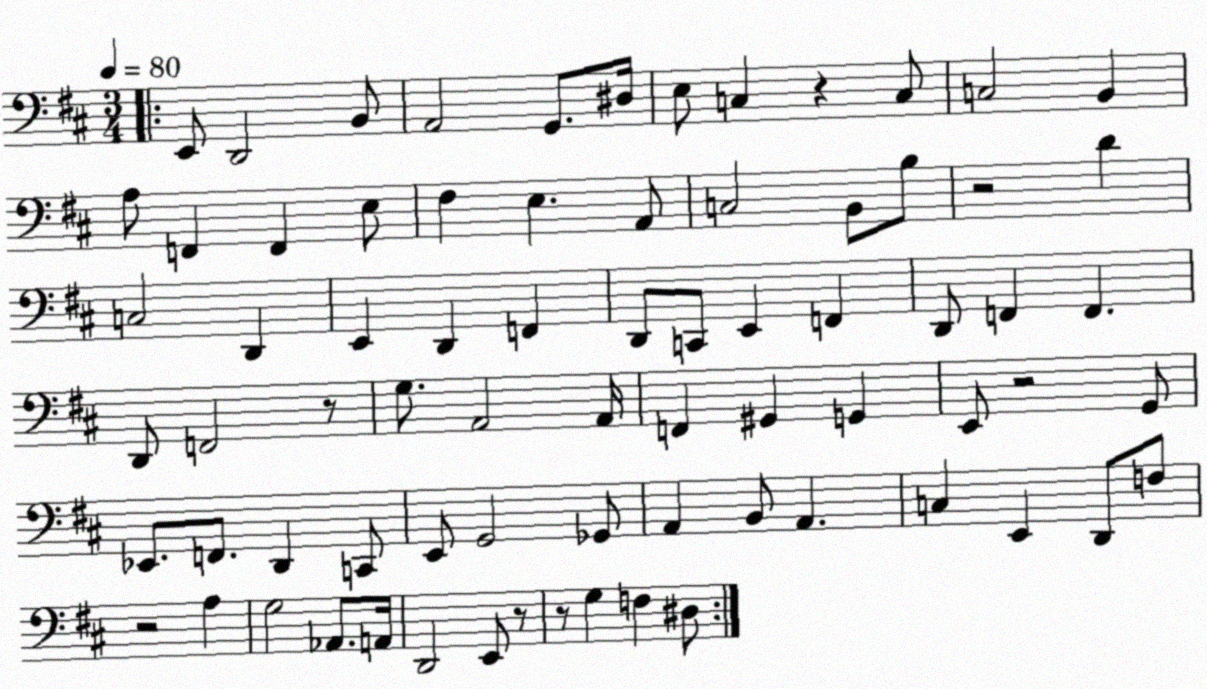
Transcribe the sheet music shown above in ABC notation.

X:1
T:
M:3/4
L:1/8
Q:1/4=80
K:D clef=bass
|: E,, D,,4 B,, | A,,4 G,,3/2 ^D,/2 | E, =C,2 z2 =C, | =C,4 B,,2 |
A, =F,,2 =F,,2 E, | F,2 E,3 A,, | =C,4 B,, B, | z4 D2 |
=C,4 D,,2 | E,,2 D,,2 =F,,2 | D,, =C,, E,,2 =F,,2 | D,, =F,,2 =F,,3 |
D,, =F,,4 z | G,3/2 A,,4 A,,/2 | =F,,2 ^G,,2 =G,,2 | E,, z4 G,, |
_E,,3/2 =F,,3/2 D,,2 =C,, | E,, G,,4 _G,, | A,,2 B,, A,,3 | =C,2 E,,2 D,, =F, |
z4 A,2 | G,4 _A,,3/2 =A,,/2 | D,,4 E,, z | z G,2 =F,2 ^D, :|